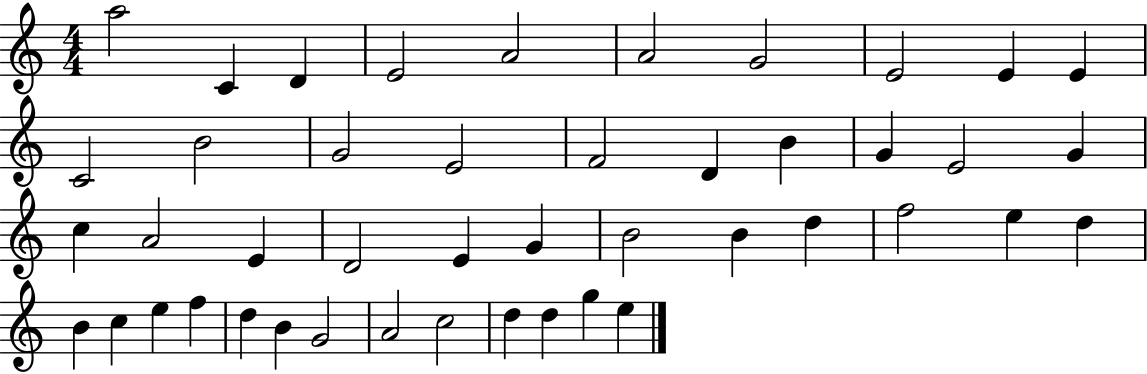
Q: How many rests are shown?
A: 0